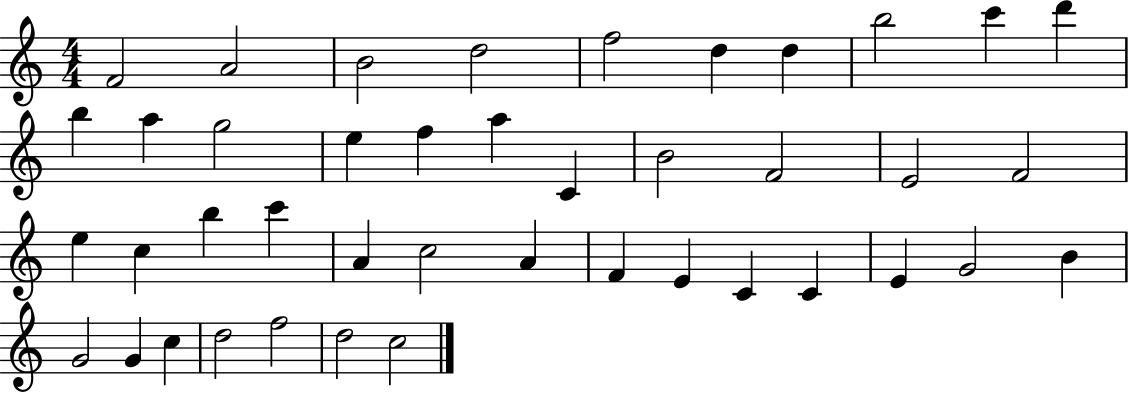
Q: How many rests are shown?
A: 0